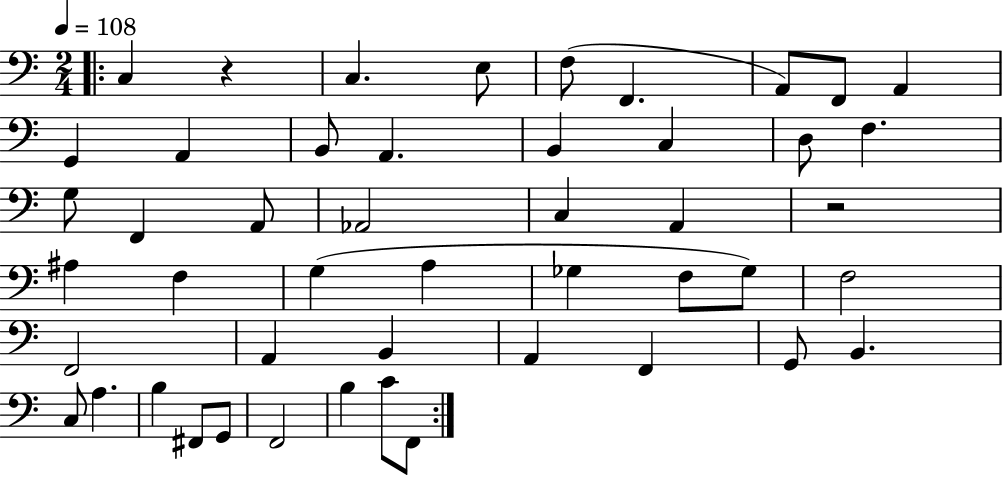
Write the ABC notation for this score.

X:1
T:
M:2/4
L:1/8
Q:1/4=108
K:C clef=bass
|: C,2 z2 | C,3 E, | (F, F,,3 | A,,) F,, A,,2 |
G,,2 A,,2 | B,, A,,3 | B,,2 C,2 | D, F,3 |
G, F,,2 A,, | _A,,4 | C,2 A,,2 | z4 |
^A,2 F,2 | (G,2 A,2 | _G,2 F, _G,) | F,4 |
F,,4 | A,,2 B,,2 | A,,2 F,,2 | G,, B,,3 |
C, A,3 | B,2 ^F,, G,, | F,,4 | B,2 C F,, :|